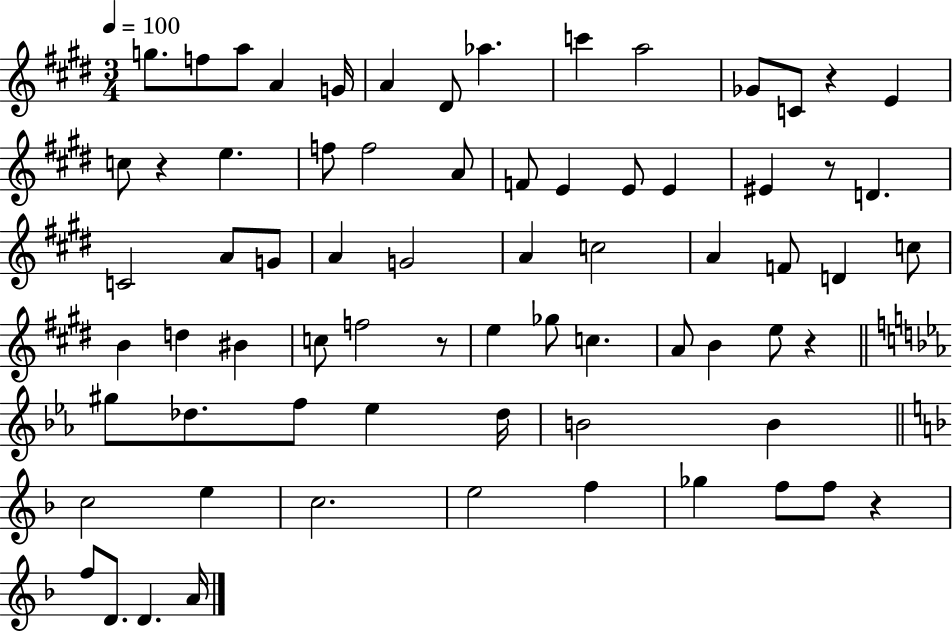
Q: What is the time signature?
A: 3/4